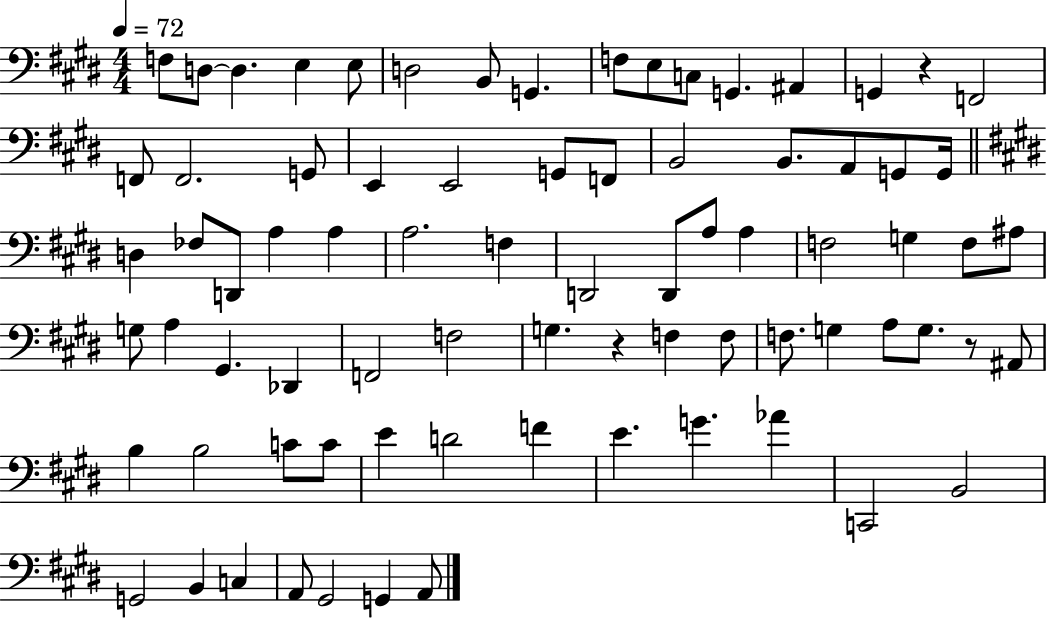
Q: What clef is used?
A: bass